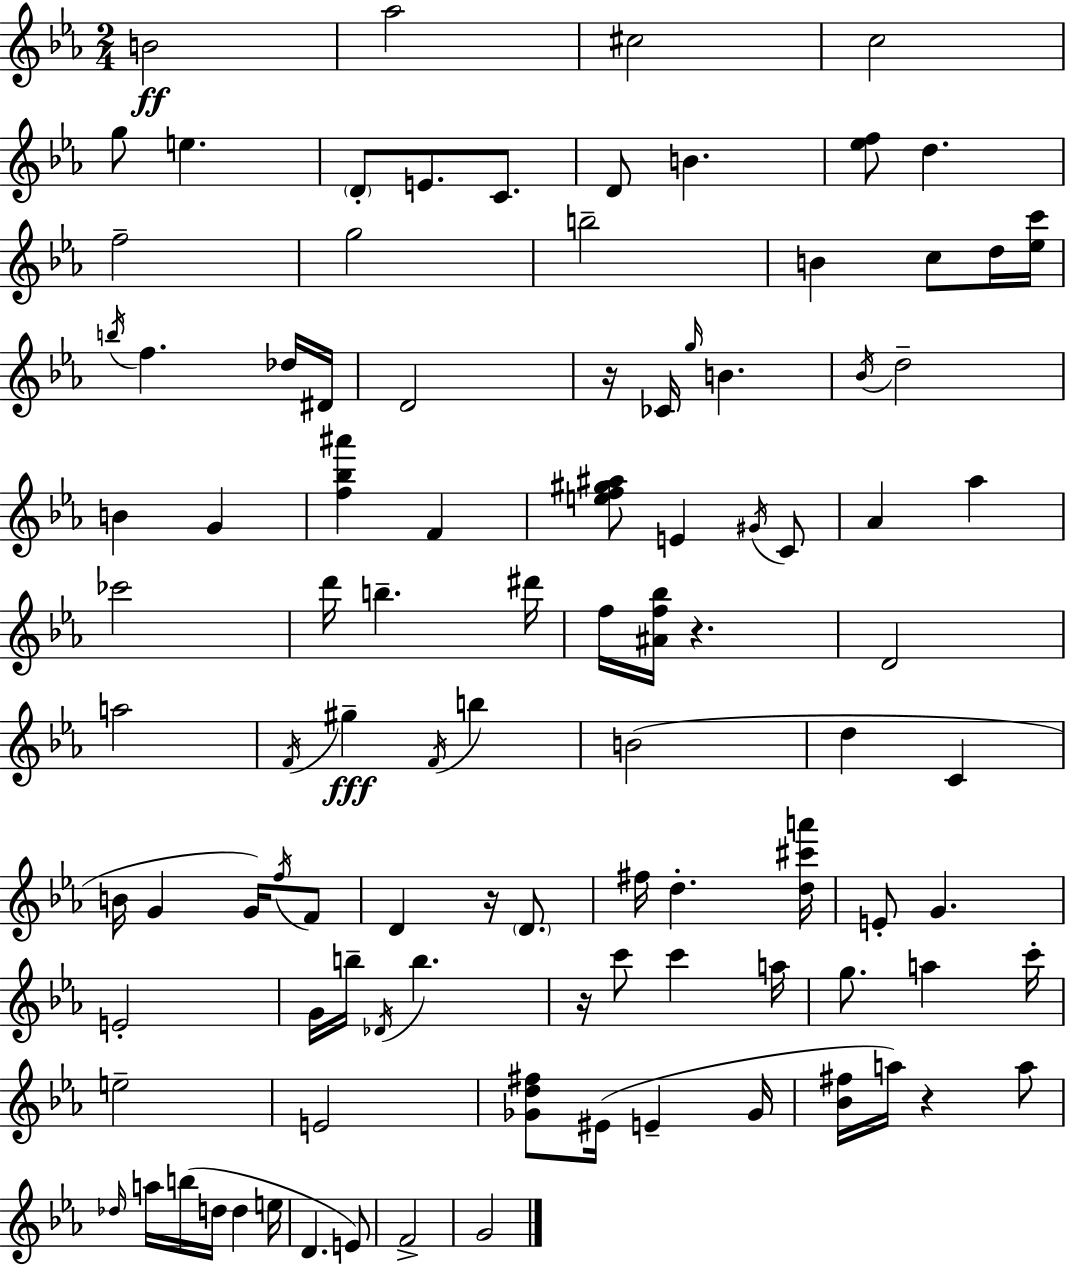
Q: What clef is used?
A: treble